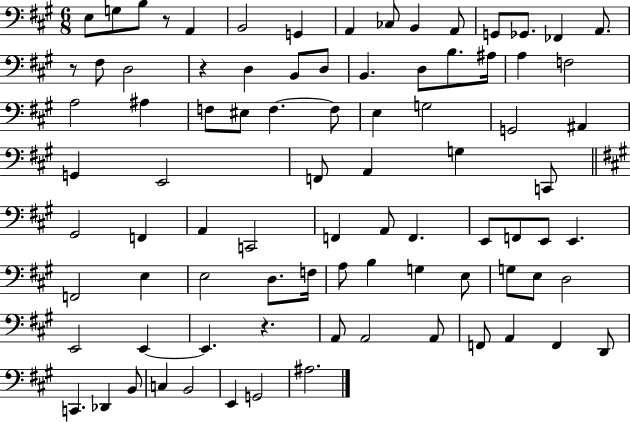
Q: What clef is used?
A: bass